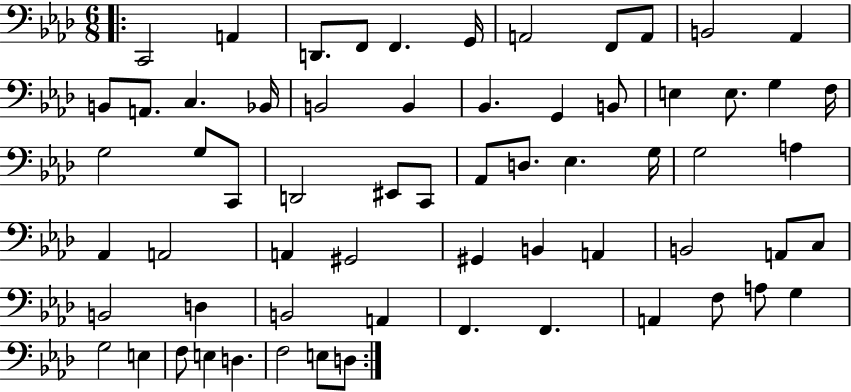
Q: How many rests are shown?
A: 0